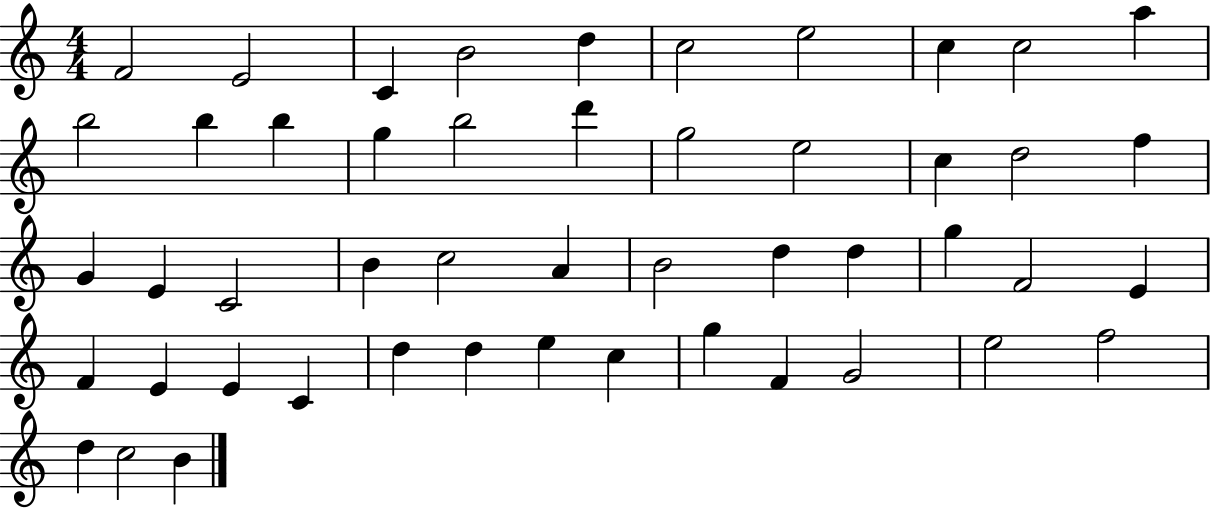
X:1
T:
M:4/4
L:1/8
K:C
F4 E4 | C2 B4 d2 | c4 e4 | c2 c4 a2 |
b4 b2 b2 | g2 b4 d'2 | g4 e4 | c2 d4 f2 |
G2 E2 C4 | B2 c4 A2 | B4 d2 d2 | g2 F4 E2 |
F2 E2 E2 C2 | d2 d2 e2 c2 | g2 F2 G4 | e4 f4 |
d2 c4 B2 |]